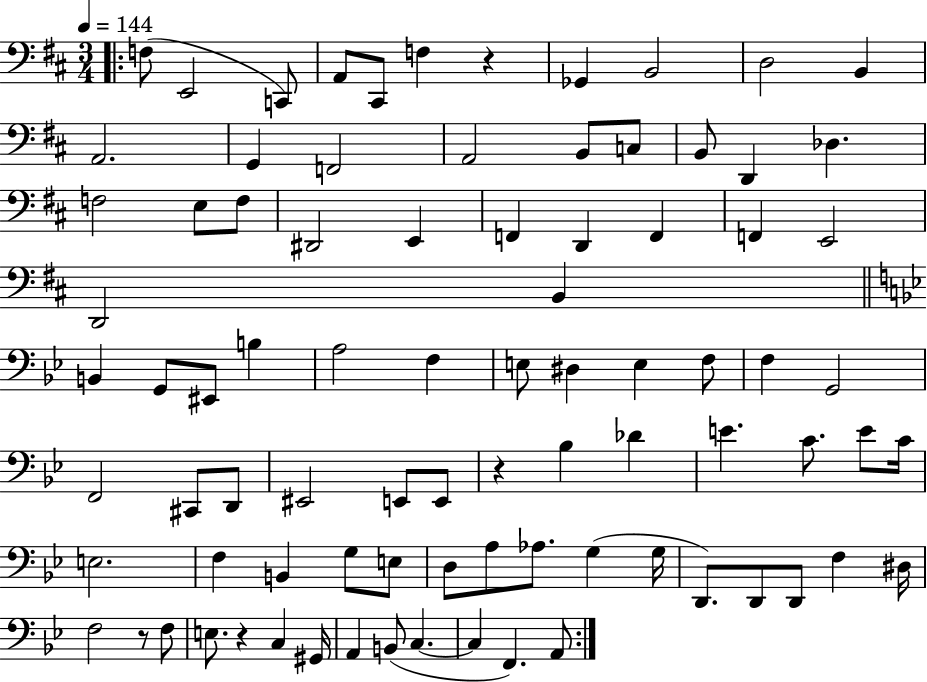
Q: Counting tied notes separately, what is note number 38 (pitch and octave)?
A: E3